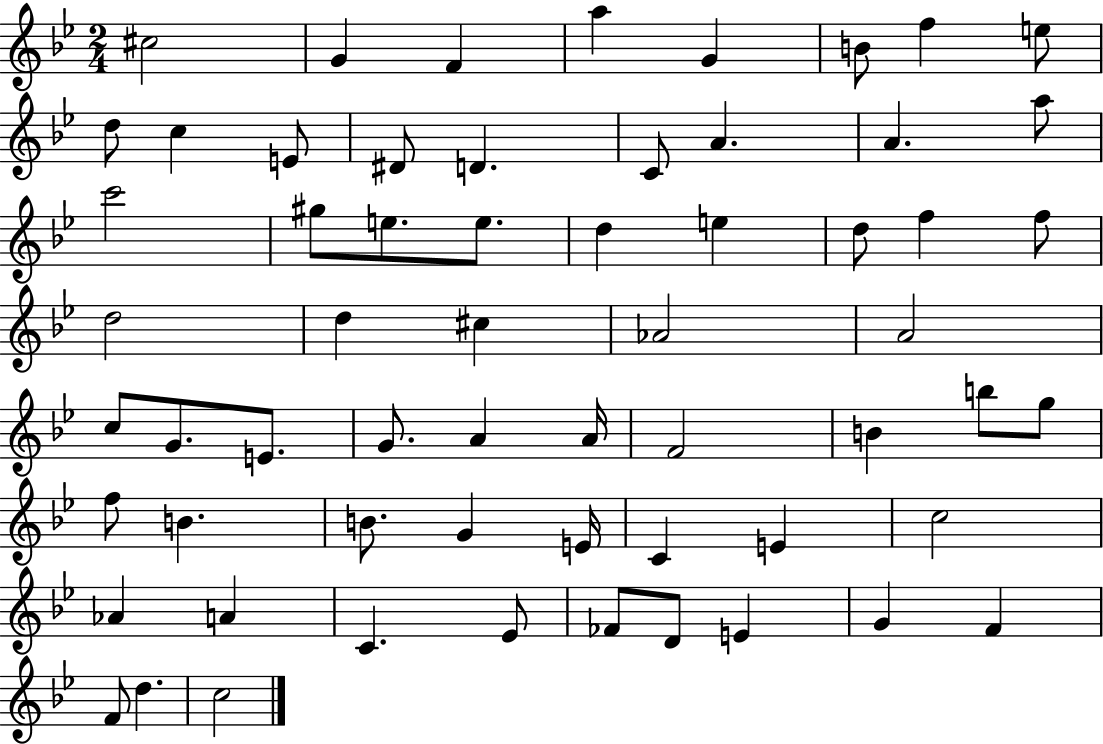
{
  \clef treble
  \numericTimeSignature
  \time 2/4
  \key bes \major
  cis''2 | g'4 f'4 | a''4 g'4 | b'8 f''4 e''8 | \break d''8 c''4 e'8 | dis'8 d'4. | c'8 a'4. | a'4. a''8 | \break c'''2 | gis''8 e''8. e''8. | d''4 e''4 | d''8 f''4 f''8 | \break d''2 | d''4 cis''4 | aes'2 | a'2 | \break c''8 g'8. e'8. | g'8. a'4 a'16 | f'2 | b'4 b''8 g''8 | \break f''8 b'4. | b'8. g'4 e'16 | c'4 e'4 | c''2 | \break aes'4 a'4 | c'4. ees'8 | fes'8 d'8 e'4 | g'4 f'4 | \break f'8 d''4. | c''2 | \bar "|."
}